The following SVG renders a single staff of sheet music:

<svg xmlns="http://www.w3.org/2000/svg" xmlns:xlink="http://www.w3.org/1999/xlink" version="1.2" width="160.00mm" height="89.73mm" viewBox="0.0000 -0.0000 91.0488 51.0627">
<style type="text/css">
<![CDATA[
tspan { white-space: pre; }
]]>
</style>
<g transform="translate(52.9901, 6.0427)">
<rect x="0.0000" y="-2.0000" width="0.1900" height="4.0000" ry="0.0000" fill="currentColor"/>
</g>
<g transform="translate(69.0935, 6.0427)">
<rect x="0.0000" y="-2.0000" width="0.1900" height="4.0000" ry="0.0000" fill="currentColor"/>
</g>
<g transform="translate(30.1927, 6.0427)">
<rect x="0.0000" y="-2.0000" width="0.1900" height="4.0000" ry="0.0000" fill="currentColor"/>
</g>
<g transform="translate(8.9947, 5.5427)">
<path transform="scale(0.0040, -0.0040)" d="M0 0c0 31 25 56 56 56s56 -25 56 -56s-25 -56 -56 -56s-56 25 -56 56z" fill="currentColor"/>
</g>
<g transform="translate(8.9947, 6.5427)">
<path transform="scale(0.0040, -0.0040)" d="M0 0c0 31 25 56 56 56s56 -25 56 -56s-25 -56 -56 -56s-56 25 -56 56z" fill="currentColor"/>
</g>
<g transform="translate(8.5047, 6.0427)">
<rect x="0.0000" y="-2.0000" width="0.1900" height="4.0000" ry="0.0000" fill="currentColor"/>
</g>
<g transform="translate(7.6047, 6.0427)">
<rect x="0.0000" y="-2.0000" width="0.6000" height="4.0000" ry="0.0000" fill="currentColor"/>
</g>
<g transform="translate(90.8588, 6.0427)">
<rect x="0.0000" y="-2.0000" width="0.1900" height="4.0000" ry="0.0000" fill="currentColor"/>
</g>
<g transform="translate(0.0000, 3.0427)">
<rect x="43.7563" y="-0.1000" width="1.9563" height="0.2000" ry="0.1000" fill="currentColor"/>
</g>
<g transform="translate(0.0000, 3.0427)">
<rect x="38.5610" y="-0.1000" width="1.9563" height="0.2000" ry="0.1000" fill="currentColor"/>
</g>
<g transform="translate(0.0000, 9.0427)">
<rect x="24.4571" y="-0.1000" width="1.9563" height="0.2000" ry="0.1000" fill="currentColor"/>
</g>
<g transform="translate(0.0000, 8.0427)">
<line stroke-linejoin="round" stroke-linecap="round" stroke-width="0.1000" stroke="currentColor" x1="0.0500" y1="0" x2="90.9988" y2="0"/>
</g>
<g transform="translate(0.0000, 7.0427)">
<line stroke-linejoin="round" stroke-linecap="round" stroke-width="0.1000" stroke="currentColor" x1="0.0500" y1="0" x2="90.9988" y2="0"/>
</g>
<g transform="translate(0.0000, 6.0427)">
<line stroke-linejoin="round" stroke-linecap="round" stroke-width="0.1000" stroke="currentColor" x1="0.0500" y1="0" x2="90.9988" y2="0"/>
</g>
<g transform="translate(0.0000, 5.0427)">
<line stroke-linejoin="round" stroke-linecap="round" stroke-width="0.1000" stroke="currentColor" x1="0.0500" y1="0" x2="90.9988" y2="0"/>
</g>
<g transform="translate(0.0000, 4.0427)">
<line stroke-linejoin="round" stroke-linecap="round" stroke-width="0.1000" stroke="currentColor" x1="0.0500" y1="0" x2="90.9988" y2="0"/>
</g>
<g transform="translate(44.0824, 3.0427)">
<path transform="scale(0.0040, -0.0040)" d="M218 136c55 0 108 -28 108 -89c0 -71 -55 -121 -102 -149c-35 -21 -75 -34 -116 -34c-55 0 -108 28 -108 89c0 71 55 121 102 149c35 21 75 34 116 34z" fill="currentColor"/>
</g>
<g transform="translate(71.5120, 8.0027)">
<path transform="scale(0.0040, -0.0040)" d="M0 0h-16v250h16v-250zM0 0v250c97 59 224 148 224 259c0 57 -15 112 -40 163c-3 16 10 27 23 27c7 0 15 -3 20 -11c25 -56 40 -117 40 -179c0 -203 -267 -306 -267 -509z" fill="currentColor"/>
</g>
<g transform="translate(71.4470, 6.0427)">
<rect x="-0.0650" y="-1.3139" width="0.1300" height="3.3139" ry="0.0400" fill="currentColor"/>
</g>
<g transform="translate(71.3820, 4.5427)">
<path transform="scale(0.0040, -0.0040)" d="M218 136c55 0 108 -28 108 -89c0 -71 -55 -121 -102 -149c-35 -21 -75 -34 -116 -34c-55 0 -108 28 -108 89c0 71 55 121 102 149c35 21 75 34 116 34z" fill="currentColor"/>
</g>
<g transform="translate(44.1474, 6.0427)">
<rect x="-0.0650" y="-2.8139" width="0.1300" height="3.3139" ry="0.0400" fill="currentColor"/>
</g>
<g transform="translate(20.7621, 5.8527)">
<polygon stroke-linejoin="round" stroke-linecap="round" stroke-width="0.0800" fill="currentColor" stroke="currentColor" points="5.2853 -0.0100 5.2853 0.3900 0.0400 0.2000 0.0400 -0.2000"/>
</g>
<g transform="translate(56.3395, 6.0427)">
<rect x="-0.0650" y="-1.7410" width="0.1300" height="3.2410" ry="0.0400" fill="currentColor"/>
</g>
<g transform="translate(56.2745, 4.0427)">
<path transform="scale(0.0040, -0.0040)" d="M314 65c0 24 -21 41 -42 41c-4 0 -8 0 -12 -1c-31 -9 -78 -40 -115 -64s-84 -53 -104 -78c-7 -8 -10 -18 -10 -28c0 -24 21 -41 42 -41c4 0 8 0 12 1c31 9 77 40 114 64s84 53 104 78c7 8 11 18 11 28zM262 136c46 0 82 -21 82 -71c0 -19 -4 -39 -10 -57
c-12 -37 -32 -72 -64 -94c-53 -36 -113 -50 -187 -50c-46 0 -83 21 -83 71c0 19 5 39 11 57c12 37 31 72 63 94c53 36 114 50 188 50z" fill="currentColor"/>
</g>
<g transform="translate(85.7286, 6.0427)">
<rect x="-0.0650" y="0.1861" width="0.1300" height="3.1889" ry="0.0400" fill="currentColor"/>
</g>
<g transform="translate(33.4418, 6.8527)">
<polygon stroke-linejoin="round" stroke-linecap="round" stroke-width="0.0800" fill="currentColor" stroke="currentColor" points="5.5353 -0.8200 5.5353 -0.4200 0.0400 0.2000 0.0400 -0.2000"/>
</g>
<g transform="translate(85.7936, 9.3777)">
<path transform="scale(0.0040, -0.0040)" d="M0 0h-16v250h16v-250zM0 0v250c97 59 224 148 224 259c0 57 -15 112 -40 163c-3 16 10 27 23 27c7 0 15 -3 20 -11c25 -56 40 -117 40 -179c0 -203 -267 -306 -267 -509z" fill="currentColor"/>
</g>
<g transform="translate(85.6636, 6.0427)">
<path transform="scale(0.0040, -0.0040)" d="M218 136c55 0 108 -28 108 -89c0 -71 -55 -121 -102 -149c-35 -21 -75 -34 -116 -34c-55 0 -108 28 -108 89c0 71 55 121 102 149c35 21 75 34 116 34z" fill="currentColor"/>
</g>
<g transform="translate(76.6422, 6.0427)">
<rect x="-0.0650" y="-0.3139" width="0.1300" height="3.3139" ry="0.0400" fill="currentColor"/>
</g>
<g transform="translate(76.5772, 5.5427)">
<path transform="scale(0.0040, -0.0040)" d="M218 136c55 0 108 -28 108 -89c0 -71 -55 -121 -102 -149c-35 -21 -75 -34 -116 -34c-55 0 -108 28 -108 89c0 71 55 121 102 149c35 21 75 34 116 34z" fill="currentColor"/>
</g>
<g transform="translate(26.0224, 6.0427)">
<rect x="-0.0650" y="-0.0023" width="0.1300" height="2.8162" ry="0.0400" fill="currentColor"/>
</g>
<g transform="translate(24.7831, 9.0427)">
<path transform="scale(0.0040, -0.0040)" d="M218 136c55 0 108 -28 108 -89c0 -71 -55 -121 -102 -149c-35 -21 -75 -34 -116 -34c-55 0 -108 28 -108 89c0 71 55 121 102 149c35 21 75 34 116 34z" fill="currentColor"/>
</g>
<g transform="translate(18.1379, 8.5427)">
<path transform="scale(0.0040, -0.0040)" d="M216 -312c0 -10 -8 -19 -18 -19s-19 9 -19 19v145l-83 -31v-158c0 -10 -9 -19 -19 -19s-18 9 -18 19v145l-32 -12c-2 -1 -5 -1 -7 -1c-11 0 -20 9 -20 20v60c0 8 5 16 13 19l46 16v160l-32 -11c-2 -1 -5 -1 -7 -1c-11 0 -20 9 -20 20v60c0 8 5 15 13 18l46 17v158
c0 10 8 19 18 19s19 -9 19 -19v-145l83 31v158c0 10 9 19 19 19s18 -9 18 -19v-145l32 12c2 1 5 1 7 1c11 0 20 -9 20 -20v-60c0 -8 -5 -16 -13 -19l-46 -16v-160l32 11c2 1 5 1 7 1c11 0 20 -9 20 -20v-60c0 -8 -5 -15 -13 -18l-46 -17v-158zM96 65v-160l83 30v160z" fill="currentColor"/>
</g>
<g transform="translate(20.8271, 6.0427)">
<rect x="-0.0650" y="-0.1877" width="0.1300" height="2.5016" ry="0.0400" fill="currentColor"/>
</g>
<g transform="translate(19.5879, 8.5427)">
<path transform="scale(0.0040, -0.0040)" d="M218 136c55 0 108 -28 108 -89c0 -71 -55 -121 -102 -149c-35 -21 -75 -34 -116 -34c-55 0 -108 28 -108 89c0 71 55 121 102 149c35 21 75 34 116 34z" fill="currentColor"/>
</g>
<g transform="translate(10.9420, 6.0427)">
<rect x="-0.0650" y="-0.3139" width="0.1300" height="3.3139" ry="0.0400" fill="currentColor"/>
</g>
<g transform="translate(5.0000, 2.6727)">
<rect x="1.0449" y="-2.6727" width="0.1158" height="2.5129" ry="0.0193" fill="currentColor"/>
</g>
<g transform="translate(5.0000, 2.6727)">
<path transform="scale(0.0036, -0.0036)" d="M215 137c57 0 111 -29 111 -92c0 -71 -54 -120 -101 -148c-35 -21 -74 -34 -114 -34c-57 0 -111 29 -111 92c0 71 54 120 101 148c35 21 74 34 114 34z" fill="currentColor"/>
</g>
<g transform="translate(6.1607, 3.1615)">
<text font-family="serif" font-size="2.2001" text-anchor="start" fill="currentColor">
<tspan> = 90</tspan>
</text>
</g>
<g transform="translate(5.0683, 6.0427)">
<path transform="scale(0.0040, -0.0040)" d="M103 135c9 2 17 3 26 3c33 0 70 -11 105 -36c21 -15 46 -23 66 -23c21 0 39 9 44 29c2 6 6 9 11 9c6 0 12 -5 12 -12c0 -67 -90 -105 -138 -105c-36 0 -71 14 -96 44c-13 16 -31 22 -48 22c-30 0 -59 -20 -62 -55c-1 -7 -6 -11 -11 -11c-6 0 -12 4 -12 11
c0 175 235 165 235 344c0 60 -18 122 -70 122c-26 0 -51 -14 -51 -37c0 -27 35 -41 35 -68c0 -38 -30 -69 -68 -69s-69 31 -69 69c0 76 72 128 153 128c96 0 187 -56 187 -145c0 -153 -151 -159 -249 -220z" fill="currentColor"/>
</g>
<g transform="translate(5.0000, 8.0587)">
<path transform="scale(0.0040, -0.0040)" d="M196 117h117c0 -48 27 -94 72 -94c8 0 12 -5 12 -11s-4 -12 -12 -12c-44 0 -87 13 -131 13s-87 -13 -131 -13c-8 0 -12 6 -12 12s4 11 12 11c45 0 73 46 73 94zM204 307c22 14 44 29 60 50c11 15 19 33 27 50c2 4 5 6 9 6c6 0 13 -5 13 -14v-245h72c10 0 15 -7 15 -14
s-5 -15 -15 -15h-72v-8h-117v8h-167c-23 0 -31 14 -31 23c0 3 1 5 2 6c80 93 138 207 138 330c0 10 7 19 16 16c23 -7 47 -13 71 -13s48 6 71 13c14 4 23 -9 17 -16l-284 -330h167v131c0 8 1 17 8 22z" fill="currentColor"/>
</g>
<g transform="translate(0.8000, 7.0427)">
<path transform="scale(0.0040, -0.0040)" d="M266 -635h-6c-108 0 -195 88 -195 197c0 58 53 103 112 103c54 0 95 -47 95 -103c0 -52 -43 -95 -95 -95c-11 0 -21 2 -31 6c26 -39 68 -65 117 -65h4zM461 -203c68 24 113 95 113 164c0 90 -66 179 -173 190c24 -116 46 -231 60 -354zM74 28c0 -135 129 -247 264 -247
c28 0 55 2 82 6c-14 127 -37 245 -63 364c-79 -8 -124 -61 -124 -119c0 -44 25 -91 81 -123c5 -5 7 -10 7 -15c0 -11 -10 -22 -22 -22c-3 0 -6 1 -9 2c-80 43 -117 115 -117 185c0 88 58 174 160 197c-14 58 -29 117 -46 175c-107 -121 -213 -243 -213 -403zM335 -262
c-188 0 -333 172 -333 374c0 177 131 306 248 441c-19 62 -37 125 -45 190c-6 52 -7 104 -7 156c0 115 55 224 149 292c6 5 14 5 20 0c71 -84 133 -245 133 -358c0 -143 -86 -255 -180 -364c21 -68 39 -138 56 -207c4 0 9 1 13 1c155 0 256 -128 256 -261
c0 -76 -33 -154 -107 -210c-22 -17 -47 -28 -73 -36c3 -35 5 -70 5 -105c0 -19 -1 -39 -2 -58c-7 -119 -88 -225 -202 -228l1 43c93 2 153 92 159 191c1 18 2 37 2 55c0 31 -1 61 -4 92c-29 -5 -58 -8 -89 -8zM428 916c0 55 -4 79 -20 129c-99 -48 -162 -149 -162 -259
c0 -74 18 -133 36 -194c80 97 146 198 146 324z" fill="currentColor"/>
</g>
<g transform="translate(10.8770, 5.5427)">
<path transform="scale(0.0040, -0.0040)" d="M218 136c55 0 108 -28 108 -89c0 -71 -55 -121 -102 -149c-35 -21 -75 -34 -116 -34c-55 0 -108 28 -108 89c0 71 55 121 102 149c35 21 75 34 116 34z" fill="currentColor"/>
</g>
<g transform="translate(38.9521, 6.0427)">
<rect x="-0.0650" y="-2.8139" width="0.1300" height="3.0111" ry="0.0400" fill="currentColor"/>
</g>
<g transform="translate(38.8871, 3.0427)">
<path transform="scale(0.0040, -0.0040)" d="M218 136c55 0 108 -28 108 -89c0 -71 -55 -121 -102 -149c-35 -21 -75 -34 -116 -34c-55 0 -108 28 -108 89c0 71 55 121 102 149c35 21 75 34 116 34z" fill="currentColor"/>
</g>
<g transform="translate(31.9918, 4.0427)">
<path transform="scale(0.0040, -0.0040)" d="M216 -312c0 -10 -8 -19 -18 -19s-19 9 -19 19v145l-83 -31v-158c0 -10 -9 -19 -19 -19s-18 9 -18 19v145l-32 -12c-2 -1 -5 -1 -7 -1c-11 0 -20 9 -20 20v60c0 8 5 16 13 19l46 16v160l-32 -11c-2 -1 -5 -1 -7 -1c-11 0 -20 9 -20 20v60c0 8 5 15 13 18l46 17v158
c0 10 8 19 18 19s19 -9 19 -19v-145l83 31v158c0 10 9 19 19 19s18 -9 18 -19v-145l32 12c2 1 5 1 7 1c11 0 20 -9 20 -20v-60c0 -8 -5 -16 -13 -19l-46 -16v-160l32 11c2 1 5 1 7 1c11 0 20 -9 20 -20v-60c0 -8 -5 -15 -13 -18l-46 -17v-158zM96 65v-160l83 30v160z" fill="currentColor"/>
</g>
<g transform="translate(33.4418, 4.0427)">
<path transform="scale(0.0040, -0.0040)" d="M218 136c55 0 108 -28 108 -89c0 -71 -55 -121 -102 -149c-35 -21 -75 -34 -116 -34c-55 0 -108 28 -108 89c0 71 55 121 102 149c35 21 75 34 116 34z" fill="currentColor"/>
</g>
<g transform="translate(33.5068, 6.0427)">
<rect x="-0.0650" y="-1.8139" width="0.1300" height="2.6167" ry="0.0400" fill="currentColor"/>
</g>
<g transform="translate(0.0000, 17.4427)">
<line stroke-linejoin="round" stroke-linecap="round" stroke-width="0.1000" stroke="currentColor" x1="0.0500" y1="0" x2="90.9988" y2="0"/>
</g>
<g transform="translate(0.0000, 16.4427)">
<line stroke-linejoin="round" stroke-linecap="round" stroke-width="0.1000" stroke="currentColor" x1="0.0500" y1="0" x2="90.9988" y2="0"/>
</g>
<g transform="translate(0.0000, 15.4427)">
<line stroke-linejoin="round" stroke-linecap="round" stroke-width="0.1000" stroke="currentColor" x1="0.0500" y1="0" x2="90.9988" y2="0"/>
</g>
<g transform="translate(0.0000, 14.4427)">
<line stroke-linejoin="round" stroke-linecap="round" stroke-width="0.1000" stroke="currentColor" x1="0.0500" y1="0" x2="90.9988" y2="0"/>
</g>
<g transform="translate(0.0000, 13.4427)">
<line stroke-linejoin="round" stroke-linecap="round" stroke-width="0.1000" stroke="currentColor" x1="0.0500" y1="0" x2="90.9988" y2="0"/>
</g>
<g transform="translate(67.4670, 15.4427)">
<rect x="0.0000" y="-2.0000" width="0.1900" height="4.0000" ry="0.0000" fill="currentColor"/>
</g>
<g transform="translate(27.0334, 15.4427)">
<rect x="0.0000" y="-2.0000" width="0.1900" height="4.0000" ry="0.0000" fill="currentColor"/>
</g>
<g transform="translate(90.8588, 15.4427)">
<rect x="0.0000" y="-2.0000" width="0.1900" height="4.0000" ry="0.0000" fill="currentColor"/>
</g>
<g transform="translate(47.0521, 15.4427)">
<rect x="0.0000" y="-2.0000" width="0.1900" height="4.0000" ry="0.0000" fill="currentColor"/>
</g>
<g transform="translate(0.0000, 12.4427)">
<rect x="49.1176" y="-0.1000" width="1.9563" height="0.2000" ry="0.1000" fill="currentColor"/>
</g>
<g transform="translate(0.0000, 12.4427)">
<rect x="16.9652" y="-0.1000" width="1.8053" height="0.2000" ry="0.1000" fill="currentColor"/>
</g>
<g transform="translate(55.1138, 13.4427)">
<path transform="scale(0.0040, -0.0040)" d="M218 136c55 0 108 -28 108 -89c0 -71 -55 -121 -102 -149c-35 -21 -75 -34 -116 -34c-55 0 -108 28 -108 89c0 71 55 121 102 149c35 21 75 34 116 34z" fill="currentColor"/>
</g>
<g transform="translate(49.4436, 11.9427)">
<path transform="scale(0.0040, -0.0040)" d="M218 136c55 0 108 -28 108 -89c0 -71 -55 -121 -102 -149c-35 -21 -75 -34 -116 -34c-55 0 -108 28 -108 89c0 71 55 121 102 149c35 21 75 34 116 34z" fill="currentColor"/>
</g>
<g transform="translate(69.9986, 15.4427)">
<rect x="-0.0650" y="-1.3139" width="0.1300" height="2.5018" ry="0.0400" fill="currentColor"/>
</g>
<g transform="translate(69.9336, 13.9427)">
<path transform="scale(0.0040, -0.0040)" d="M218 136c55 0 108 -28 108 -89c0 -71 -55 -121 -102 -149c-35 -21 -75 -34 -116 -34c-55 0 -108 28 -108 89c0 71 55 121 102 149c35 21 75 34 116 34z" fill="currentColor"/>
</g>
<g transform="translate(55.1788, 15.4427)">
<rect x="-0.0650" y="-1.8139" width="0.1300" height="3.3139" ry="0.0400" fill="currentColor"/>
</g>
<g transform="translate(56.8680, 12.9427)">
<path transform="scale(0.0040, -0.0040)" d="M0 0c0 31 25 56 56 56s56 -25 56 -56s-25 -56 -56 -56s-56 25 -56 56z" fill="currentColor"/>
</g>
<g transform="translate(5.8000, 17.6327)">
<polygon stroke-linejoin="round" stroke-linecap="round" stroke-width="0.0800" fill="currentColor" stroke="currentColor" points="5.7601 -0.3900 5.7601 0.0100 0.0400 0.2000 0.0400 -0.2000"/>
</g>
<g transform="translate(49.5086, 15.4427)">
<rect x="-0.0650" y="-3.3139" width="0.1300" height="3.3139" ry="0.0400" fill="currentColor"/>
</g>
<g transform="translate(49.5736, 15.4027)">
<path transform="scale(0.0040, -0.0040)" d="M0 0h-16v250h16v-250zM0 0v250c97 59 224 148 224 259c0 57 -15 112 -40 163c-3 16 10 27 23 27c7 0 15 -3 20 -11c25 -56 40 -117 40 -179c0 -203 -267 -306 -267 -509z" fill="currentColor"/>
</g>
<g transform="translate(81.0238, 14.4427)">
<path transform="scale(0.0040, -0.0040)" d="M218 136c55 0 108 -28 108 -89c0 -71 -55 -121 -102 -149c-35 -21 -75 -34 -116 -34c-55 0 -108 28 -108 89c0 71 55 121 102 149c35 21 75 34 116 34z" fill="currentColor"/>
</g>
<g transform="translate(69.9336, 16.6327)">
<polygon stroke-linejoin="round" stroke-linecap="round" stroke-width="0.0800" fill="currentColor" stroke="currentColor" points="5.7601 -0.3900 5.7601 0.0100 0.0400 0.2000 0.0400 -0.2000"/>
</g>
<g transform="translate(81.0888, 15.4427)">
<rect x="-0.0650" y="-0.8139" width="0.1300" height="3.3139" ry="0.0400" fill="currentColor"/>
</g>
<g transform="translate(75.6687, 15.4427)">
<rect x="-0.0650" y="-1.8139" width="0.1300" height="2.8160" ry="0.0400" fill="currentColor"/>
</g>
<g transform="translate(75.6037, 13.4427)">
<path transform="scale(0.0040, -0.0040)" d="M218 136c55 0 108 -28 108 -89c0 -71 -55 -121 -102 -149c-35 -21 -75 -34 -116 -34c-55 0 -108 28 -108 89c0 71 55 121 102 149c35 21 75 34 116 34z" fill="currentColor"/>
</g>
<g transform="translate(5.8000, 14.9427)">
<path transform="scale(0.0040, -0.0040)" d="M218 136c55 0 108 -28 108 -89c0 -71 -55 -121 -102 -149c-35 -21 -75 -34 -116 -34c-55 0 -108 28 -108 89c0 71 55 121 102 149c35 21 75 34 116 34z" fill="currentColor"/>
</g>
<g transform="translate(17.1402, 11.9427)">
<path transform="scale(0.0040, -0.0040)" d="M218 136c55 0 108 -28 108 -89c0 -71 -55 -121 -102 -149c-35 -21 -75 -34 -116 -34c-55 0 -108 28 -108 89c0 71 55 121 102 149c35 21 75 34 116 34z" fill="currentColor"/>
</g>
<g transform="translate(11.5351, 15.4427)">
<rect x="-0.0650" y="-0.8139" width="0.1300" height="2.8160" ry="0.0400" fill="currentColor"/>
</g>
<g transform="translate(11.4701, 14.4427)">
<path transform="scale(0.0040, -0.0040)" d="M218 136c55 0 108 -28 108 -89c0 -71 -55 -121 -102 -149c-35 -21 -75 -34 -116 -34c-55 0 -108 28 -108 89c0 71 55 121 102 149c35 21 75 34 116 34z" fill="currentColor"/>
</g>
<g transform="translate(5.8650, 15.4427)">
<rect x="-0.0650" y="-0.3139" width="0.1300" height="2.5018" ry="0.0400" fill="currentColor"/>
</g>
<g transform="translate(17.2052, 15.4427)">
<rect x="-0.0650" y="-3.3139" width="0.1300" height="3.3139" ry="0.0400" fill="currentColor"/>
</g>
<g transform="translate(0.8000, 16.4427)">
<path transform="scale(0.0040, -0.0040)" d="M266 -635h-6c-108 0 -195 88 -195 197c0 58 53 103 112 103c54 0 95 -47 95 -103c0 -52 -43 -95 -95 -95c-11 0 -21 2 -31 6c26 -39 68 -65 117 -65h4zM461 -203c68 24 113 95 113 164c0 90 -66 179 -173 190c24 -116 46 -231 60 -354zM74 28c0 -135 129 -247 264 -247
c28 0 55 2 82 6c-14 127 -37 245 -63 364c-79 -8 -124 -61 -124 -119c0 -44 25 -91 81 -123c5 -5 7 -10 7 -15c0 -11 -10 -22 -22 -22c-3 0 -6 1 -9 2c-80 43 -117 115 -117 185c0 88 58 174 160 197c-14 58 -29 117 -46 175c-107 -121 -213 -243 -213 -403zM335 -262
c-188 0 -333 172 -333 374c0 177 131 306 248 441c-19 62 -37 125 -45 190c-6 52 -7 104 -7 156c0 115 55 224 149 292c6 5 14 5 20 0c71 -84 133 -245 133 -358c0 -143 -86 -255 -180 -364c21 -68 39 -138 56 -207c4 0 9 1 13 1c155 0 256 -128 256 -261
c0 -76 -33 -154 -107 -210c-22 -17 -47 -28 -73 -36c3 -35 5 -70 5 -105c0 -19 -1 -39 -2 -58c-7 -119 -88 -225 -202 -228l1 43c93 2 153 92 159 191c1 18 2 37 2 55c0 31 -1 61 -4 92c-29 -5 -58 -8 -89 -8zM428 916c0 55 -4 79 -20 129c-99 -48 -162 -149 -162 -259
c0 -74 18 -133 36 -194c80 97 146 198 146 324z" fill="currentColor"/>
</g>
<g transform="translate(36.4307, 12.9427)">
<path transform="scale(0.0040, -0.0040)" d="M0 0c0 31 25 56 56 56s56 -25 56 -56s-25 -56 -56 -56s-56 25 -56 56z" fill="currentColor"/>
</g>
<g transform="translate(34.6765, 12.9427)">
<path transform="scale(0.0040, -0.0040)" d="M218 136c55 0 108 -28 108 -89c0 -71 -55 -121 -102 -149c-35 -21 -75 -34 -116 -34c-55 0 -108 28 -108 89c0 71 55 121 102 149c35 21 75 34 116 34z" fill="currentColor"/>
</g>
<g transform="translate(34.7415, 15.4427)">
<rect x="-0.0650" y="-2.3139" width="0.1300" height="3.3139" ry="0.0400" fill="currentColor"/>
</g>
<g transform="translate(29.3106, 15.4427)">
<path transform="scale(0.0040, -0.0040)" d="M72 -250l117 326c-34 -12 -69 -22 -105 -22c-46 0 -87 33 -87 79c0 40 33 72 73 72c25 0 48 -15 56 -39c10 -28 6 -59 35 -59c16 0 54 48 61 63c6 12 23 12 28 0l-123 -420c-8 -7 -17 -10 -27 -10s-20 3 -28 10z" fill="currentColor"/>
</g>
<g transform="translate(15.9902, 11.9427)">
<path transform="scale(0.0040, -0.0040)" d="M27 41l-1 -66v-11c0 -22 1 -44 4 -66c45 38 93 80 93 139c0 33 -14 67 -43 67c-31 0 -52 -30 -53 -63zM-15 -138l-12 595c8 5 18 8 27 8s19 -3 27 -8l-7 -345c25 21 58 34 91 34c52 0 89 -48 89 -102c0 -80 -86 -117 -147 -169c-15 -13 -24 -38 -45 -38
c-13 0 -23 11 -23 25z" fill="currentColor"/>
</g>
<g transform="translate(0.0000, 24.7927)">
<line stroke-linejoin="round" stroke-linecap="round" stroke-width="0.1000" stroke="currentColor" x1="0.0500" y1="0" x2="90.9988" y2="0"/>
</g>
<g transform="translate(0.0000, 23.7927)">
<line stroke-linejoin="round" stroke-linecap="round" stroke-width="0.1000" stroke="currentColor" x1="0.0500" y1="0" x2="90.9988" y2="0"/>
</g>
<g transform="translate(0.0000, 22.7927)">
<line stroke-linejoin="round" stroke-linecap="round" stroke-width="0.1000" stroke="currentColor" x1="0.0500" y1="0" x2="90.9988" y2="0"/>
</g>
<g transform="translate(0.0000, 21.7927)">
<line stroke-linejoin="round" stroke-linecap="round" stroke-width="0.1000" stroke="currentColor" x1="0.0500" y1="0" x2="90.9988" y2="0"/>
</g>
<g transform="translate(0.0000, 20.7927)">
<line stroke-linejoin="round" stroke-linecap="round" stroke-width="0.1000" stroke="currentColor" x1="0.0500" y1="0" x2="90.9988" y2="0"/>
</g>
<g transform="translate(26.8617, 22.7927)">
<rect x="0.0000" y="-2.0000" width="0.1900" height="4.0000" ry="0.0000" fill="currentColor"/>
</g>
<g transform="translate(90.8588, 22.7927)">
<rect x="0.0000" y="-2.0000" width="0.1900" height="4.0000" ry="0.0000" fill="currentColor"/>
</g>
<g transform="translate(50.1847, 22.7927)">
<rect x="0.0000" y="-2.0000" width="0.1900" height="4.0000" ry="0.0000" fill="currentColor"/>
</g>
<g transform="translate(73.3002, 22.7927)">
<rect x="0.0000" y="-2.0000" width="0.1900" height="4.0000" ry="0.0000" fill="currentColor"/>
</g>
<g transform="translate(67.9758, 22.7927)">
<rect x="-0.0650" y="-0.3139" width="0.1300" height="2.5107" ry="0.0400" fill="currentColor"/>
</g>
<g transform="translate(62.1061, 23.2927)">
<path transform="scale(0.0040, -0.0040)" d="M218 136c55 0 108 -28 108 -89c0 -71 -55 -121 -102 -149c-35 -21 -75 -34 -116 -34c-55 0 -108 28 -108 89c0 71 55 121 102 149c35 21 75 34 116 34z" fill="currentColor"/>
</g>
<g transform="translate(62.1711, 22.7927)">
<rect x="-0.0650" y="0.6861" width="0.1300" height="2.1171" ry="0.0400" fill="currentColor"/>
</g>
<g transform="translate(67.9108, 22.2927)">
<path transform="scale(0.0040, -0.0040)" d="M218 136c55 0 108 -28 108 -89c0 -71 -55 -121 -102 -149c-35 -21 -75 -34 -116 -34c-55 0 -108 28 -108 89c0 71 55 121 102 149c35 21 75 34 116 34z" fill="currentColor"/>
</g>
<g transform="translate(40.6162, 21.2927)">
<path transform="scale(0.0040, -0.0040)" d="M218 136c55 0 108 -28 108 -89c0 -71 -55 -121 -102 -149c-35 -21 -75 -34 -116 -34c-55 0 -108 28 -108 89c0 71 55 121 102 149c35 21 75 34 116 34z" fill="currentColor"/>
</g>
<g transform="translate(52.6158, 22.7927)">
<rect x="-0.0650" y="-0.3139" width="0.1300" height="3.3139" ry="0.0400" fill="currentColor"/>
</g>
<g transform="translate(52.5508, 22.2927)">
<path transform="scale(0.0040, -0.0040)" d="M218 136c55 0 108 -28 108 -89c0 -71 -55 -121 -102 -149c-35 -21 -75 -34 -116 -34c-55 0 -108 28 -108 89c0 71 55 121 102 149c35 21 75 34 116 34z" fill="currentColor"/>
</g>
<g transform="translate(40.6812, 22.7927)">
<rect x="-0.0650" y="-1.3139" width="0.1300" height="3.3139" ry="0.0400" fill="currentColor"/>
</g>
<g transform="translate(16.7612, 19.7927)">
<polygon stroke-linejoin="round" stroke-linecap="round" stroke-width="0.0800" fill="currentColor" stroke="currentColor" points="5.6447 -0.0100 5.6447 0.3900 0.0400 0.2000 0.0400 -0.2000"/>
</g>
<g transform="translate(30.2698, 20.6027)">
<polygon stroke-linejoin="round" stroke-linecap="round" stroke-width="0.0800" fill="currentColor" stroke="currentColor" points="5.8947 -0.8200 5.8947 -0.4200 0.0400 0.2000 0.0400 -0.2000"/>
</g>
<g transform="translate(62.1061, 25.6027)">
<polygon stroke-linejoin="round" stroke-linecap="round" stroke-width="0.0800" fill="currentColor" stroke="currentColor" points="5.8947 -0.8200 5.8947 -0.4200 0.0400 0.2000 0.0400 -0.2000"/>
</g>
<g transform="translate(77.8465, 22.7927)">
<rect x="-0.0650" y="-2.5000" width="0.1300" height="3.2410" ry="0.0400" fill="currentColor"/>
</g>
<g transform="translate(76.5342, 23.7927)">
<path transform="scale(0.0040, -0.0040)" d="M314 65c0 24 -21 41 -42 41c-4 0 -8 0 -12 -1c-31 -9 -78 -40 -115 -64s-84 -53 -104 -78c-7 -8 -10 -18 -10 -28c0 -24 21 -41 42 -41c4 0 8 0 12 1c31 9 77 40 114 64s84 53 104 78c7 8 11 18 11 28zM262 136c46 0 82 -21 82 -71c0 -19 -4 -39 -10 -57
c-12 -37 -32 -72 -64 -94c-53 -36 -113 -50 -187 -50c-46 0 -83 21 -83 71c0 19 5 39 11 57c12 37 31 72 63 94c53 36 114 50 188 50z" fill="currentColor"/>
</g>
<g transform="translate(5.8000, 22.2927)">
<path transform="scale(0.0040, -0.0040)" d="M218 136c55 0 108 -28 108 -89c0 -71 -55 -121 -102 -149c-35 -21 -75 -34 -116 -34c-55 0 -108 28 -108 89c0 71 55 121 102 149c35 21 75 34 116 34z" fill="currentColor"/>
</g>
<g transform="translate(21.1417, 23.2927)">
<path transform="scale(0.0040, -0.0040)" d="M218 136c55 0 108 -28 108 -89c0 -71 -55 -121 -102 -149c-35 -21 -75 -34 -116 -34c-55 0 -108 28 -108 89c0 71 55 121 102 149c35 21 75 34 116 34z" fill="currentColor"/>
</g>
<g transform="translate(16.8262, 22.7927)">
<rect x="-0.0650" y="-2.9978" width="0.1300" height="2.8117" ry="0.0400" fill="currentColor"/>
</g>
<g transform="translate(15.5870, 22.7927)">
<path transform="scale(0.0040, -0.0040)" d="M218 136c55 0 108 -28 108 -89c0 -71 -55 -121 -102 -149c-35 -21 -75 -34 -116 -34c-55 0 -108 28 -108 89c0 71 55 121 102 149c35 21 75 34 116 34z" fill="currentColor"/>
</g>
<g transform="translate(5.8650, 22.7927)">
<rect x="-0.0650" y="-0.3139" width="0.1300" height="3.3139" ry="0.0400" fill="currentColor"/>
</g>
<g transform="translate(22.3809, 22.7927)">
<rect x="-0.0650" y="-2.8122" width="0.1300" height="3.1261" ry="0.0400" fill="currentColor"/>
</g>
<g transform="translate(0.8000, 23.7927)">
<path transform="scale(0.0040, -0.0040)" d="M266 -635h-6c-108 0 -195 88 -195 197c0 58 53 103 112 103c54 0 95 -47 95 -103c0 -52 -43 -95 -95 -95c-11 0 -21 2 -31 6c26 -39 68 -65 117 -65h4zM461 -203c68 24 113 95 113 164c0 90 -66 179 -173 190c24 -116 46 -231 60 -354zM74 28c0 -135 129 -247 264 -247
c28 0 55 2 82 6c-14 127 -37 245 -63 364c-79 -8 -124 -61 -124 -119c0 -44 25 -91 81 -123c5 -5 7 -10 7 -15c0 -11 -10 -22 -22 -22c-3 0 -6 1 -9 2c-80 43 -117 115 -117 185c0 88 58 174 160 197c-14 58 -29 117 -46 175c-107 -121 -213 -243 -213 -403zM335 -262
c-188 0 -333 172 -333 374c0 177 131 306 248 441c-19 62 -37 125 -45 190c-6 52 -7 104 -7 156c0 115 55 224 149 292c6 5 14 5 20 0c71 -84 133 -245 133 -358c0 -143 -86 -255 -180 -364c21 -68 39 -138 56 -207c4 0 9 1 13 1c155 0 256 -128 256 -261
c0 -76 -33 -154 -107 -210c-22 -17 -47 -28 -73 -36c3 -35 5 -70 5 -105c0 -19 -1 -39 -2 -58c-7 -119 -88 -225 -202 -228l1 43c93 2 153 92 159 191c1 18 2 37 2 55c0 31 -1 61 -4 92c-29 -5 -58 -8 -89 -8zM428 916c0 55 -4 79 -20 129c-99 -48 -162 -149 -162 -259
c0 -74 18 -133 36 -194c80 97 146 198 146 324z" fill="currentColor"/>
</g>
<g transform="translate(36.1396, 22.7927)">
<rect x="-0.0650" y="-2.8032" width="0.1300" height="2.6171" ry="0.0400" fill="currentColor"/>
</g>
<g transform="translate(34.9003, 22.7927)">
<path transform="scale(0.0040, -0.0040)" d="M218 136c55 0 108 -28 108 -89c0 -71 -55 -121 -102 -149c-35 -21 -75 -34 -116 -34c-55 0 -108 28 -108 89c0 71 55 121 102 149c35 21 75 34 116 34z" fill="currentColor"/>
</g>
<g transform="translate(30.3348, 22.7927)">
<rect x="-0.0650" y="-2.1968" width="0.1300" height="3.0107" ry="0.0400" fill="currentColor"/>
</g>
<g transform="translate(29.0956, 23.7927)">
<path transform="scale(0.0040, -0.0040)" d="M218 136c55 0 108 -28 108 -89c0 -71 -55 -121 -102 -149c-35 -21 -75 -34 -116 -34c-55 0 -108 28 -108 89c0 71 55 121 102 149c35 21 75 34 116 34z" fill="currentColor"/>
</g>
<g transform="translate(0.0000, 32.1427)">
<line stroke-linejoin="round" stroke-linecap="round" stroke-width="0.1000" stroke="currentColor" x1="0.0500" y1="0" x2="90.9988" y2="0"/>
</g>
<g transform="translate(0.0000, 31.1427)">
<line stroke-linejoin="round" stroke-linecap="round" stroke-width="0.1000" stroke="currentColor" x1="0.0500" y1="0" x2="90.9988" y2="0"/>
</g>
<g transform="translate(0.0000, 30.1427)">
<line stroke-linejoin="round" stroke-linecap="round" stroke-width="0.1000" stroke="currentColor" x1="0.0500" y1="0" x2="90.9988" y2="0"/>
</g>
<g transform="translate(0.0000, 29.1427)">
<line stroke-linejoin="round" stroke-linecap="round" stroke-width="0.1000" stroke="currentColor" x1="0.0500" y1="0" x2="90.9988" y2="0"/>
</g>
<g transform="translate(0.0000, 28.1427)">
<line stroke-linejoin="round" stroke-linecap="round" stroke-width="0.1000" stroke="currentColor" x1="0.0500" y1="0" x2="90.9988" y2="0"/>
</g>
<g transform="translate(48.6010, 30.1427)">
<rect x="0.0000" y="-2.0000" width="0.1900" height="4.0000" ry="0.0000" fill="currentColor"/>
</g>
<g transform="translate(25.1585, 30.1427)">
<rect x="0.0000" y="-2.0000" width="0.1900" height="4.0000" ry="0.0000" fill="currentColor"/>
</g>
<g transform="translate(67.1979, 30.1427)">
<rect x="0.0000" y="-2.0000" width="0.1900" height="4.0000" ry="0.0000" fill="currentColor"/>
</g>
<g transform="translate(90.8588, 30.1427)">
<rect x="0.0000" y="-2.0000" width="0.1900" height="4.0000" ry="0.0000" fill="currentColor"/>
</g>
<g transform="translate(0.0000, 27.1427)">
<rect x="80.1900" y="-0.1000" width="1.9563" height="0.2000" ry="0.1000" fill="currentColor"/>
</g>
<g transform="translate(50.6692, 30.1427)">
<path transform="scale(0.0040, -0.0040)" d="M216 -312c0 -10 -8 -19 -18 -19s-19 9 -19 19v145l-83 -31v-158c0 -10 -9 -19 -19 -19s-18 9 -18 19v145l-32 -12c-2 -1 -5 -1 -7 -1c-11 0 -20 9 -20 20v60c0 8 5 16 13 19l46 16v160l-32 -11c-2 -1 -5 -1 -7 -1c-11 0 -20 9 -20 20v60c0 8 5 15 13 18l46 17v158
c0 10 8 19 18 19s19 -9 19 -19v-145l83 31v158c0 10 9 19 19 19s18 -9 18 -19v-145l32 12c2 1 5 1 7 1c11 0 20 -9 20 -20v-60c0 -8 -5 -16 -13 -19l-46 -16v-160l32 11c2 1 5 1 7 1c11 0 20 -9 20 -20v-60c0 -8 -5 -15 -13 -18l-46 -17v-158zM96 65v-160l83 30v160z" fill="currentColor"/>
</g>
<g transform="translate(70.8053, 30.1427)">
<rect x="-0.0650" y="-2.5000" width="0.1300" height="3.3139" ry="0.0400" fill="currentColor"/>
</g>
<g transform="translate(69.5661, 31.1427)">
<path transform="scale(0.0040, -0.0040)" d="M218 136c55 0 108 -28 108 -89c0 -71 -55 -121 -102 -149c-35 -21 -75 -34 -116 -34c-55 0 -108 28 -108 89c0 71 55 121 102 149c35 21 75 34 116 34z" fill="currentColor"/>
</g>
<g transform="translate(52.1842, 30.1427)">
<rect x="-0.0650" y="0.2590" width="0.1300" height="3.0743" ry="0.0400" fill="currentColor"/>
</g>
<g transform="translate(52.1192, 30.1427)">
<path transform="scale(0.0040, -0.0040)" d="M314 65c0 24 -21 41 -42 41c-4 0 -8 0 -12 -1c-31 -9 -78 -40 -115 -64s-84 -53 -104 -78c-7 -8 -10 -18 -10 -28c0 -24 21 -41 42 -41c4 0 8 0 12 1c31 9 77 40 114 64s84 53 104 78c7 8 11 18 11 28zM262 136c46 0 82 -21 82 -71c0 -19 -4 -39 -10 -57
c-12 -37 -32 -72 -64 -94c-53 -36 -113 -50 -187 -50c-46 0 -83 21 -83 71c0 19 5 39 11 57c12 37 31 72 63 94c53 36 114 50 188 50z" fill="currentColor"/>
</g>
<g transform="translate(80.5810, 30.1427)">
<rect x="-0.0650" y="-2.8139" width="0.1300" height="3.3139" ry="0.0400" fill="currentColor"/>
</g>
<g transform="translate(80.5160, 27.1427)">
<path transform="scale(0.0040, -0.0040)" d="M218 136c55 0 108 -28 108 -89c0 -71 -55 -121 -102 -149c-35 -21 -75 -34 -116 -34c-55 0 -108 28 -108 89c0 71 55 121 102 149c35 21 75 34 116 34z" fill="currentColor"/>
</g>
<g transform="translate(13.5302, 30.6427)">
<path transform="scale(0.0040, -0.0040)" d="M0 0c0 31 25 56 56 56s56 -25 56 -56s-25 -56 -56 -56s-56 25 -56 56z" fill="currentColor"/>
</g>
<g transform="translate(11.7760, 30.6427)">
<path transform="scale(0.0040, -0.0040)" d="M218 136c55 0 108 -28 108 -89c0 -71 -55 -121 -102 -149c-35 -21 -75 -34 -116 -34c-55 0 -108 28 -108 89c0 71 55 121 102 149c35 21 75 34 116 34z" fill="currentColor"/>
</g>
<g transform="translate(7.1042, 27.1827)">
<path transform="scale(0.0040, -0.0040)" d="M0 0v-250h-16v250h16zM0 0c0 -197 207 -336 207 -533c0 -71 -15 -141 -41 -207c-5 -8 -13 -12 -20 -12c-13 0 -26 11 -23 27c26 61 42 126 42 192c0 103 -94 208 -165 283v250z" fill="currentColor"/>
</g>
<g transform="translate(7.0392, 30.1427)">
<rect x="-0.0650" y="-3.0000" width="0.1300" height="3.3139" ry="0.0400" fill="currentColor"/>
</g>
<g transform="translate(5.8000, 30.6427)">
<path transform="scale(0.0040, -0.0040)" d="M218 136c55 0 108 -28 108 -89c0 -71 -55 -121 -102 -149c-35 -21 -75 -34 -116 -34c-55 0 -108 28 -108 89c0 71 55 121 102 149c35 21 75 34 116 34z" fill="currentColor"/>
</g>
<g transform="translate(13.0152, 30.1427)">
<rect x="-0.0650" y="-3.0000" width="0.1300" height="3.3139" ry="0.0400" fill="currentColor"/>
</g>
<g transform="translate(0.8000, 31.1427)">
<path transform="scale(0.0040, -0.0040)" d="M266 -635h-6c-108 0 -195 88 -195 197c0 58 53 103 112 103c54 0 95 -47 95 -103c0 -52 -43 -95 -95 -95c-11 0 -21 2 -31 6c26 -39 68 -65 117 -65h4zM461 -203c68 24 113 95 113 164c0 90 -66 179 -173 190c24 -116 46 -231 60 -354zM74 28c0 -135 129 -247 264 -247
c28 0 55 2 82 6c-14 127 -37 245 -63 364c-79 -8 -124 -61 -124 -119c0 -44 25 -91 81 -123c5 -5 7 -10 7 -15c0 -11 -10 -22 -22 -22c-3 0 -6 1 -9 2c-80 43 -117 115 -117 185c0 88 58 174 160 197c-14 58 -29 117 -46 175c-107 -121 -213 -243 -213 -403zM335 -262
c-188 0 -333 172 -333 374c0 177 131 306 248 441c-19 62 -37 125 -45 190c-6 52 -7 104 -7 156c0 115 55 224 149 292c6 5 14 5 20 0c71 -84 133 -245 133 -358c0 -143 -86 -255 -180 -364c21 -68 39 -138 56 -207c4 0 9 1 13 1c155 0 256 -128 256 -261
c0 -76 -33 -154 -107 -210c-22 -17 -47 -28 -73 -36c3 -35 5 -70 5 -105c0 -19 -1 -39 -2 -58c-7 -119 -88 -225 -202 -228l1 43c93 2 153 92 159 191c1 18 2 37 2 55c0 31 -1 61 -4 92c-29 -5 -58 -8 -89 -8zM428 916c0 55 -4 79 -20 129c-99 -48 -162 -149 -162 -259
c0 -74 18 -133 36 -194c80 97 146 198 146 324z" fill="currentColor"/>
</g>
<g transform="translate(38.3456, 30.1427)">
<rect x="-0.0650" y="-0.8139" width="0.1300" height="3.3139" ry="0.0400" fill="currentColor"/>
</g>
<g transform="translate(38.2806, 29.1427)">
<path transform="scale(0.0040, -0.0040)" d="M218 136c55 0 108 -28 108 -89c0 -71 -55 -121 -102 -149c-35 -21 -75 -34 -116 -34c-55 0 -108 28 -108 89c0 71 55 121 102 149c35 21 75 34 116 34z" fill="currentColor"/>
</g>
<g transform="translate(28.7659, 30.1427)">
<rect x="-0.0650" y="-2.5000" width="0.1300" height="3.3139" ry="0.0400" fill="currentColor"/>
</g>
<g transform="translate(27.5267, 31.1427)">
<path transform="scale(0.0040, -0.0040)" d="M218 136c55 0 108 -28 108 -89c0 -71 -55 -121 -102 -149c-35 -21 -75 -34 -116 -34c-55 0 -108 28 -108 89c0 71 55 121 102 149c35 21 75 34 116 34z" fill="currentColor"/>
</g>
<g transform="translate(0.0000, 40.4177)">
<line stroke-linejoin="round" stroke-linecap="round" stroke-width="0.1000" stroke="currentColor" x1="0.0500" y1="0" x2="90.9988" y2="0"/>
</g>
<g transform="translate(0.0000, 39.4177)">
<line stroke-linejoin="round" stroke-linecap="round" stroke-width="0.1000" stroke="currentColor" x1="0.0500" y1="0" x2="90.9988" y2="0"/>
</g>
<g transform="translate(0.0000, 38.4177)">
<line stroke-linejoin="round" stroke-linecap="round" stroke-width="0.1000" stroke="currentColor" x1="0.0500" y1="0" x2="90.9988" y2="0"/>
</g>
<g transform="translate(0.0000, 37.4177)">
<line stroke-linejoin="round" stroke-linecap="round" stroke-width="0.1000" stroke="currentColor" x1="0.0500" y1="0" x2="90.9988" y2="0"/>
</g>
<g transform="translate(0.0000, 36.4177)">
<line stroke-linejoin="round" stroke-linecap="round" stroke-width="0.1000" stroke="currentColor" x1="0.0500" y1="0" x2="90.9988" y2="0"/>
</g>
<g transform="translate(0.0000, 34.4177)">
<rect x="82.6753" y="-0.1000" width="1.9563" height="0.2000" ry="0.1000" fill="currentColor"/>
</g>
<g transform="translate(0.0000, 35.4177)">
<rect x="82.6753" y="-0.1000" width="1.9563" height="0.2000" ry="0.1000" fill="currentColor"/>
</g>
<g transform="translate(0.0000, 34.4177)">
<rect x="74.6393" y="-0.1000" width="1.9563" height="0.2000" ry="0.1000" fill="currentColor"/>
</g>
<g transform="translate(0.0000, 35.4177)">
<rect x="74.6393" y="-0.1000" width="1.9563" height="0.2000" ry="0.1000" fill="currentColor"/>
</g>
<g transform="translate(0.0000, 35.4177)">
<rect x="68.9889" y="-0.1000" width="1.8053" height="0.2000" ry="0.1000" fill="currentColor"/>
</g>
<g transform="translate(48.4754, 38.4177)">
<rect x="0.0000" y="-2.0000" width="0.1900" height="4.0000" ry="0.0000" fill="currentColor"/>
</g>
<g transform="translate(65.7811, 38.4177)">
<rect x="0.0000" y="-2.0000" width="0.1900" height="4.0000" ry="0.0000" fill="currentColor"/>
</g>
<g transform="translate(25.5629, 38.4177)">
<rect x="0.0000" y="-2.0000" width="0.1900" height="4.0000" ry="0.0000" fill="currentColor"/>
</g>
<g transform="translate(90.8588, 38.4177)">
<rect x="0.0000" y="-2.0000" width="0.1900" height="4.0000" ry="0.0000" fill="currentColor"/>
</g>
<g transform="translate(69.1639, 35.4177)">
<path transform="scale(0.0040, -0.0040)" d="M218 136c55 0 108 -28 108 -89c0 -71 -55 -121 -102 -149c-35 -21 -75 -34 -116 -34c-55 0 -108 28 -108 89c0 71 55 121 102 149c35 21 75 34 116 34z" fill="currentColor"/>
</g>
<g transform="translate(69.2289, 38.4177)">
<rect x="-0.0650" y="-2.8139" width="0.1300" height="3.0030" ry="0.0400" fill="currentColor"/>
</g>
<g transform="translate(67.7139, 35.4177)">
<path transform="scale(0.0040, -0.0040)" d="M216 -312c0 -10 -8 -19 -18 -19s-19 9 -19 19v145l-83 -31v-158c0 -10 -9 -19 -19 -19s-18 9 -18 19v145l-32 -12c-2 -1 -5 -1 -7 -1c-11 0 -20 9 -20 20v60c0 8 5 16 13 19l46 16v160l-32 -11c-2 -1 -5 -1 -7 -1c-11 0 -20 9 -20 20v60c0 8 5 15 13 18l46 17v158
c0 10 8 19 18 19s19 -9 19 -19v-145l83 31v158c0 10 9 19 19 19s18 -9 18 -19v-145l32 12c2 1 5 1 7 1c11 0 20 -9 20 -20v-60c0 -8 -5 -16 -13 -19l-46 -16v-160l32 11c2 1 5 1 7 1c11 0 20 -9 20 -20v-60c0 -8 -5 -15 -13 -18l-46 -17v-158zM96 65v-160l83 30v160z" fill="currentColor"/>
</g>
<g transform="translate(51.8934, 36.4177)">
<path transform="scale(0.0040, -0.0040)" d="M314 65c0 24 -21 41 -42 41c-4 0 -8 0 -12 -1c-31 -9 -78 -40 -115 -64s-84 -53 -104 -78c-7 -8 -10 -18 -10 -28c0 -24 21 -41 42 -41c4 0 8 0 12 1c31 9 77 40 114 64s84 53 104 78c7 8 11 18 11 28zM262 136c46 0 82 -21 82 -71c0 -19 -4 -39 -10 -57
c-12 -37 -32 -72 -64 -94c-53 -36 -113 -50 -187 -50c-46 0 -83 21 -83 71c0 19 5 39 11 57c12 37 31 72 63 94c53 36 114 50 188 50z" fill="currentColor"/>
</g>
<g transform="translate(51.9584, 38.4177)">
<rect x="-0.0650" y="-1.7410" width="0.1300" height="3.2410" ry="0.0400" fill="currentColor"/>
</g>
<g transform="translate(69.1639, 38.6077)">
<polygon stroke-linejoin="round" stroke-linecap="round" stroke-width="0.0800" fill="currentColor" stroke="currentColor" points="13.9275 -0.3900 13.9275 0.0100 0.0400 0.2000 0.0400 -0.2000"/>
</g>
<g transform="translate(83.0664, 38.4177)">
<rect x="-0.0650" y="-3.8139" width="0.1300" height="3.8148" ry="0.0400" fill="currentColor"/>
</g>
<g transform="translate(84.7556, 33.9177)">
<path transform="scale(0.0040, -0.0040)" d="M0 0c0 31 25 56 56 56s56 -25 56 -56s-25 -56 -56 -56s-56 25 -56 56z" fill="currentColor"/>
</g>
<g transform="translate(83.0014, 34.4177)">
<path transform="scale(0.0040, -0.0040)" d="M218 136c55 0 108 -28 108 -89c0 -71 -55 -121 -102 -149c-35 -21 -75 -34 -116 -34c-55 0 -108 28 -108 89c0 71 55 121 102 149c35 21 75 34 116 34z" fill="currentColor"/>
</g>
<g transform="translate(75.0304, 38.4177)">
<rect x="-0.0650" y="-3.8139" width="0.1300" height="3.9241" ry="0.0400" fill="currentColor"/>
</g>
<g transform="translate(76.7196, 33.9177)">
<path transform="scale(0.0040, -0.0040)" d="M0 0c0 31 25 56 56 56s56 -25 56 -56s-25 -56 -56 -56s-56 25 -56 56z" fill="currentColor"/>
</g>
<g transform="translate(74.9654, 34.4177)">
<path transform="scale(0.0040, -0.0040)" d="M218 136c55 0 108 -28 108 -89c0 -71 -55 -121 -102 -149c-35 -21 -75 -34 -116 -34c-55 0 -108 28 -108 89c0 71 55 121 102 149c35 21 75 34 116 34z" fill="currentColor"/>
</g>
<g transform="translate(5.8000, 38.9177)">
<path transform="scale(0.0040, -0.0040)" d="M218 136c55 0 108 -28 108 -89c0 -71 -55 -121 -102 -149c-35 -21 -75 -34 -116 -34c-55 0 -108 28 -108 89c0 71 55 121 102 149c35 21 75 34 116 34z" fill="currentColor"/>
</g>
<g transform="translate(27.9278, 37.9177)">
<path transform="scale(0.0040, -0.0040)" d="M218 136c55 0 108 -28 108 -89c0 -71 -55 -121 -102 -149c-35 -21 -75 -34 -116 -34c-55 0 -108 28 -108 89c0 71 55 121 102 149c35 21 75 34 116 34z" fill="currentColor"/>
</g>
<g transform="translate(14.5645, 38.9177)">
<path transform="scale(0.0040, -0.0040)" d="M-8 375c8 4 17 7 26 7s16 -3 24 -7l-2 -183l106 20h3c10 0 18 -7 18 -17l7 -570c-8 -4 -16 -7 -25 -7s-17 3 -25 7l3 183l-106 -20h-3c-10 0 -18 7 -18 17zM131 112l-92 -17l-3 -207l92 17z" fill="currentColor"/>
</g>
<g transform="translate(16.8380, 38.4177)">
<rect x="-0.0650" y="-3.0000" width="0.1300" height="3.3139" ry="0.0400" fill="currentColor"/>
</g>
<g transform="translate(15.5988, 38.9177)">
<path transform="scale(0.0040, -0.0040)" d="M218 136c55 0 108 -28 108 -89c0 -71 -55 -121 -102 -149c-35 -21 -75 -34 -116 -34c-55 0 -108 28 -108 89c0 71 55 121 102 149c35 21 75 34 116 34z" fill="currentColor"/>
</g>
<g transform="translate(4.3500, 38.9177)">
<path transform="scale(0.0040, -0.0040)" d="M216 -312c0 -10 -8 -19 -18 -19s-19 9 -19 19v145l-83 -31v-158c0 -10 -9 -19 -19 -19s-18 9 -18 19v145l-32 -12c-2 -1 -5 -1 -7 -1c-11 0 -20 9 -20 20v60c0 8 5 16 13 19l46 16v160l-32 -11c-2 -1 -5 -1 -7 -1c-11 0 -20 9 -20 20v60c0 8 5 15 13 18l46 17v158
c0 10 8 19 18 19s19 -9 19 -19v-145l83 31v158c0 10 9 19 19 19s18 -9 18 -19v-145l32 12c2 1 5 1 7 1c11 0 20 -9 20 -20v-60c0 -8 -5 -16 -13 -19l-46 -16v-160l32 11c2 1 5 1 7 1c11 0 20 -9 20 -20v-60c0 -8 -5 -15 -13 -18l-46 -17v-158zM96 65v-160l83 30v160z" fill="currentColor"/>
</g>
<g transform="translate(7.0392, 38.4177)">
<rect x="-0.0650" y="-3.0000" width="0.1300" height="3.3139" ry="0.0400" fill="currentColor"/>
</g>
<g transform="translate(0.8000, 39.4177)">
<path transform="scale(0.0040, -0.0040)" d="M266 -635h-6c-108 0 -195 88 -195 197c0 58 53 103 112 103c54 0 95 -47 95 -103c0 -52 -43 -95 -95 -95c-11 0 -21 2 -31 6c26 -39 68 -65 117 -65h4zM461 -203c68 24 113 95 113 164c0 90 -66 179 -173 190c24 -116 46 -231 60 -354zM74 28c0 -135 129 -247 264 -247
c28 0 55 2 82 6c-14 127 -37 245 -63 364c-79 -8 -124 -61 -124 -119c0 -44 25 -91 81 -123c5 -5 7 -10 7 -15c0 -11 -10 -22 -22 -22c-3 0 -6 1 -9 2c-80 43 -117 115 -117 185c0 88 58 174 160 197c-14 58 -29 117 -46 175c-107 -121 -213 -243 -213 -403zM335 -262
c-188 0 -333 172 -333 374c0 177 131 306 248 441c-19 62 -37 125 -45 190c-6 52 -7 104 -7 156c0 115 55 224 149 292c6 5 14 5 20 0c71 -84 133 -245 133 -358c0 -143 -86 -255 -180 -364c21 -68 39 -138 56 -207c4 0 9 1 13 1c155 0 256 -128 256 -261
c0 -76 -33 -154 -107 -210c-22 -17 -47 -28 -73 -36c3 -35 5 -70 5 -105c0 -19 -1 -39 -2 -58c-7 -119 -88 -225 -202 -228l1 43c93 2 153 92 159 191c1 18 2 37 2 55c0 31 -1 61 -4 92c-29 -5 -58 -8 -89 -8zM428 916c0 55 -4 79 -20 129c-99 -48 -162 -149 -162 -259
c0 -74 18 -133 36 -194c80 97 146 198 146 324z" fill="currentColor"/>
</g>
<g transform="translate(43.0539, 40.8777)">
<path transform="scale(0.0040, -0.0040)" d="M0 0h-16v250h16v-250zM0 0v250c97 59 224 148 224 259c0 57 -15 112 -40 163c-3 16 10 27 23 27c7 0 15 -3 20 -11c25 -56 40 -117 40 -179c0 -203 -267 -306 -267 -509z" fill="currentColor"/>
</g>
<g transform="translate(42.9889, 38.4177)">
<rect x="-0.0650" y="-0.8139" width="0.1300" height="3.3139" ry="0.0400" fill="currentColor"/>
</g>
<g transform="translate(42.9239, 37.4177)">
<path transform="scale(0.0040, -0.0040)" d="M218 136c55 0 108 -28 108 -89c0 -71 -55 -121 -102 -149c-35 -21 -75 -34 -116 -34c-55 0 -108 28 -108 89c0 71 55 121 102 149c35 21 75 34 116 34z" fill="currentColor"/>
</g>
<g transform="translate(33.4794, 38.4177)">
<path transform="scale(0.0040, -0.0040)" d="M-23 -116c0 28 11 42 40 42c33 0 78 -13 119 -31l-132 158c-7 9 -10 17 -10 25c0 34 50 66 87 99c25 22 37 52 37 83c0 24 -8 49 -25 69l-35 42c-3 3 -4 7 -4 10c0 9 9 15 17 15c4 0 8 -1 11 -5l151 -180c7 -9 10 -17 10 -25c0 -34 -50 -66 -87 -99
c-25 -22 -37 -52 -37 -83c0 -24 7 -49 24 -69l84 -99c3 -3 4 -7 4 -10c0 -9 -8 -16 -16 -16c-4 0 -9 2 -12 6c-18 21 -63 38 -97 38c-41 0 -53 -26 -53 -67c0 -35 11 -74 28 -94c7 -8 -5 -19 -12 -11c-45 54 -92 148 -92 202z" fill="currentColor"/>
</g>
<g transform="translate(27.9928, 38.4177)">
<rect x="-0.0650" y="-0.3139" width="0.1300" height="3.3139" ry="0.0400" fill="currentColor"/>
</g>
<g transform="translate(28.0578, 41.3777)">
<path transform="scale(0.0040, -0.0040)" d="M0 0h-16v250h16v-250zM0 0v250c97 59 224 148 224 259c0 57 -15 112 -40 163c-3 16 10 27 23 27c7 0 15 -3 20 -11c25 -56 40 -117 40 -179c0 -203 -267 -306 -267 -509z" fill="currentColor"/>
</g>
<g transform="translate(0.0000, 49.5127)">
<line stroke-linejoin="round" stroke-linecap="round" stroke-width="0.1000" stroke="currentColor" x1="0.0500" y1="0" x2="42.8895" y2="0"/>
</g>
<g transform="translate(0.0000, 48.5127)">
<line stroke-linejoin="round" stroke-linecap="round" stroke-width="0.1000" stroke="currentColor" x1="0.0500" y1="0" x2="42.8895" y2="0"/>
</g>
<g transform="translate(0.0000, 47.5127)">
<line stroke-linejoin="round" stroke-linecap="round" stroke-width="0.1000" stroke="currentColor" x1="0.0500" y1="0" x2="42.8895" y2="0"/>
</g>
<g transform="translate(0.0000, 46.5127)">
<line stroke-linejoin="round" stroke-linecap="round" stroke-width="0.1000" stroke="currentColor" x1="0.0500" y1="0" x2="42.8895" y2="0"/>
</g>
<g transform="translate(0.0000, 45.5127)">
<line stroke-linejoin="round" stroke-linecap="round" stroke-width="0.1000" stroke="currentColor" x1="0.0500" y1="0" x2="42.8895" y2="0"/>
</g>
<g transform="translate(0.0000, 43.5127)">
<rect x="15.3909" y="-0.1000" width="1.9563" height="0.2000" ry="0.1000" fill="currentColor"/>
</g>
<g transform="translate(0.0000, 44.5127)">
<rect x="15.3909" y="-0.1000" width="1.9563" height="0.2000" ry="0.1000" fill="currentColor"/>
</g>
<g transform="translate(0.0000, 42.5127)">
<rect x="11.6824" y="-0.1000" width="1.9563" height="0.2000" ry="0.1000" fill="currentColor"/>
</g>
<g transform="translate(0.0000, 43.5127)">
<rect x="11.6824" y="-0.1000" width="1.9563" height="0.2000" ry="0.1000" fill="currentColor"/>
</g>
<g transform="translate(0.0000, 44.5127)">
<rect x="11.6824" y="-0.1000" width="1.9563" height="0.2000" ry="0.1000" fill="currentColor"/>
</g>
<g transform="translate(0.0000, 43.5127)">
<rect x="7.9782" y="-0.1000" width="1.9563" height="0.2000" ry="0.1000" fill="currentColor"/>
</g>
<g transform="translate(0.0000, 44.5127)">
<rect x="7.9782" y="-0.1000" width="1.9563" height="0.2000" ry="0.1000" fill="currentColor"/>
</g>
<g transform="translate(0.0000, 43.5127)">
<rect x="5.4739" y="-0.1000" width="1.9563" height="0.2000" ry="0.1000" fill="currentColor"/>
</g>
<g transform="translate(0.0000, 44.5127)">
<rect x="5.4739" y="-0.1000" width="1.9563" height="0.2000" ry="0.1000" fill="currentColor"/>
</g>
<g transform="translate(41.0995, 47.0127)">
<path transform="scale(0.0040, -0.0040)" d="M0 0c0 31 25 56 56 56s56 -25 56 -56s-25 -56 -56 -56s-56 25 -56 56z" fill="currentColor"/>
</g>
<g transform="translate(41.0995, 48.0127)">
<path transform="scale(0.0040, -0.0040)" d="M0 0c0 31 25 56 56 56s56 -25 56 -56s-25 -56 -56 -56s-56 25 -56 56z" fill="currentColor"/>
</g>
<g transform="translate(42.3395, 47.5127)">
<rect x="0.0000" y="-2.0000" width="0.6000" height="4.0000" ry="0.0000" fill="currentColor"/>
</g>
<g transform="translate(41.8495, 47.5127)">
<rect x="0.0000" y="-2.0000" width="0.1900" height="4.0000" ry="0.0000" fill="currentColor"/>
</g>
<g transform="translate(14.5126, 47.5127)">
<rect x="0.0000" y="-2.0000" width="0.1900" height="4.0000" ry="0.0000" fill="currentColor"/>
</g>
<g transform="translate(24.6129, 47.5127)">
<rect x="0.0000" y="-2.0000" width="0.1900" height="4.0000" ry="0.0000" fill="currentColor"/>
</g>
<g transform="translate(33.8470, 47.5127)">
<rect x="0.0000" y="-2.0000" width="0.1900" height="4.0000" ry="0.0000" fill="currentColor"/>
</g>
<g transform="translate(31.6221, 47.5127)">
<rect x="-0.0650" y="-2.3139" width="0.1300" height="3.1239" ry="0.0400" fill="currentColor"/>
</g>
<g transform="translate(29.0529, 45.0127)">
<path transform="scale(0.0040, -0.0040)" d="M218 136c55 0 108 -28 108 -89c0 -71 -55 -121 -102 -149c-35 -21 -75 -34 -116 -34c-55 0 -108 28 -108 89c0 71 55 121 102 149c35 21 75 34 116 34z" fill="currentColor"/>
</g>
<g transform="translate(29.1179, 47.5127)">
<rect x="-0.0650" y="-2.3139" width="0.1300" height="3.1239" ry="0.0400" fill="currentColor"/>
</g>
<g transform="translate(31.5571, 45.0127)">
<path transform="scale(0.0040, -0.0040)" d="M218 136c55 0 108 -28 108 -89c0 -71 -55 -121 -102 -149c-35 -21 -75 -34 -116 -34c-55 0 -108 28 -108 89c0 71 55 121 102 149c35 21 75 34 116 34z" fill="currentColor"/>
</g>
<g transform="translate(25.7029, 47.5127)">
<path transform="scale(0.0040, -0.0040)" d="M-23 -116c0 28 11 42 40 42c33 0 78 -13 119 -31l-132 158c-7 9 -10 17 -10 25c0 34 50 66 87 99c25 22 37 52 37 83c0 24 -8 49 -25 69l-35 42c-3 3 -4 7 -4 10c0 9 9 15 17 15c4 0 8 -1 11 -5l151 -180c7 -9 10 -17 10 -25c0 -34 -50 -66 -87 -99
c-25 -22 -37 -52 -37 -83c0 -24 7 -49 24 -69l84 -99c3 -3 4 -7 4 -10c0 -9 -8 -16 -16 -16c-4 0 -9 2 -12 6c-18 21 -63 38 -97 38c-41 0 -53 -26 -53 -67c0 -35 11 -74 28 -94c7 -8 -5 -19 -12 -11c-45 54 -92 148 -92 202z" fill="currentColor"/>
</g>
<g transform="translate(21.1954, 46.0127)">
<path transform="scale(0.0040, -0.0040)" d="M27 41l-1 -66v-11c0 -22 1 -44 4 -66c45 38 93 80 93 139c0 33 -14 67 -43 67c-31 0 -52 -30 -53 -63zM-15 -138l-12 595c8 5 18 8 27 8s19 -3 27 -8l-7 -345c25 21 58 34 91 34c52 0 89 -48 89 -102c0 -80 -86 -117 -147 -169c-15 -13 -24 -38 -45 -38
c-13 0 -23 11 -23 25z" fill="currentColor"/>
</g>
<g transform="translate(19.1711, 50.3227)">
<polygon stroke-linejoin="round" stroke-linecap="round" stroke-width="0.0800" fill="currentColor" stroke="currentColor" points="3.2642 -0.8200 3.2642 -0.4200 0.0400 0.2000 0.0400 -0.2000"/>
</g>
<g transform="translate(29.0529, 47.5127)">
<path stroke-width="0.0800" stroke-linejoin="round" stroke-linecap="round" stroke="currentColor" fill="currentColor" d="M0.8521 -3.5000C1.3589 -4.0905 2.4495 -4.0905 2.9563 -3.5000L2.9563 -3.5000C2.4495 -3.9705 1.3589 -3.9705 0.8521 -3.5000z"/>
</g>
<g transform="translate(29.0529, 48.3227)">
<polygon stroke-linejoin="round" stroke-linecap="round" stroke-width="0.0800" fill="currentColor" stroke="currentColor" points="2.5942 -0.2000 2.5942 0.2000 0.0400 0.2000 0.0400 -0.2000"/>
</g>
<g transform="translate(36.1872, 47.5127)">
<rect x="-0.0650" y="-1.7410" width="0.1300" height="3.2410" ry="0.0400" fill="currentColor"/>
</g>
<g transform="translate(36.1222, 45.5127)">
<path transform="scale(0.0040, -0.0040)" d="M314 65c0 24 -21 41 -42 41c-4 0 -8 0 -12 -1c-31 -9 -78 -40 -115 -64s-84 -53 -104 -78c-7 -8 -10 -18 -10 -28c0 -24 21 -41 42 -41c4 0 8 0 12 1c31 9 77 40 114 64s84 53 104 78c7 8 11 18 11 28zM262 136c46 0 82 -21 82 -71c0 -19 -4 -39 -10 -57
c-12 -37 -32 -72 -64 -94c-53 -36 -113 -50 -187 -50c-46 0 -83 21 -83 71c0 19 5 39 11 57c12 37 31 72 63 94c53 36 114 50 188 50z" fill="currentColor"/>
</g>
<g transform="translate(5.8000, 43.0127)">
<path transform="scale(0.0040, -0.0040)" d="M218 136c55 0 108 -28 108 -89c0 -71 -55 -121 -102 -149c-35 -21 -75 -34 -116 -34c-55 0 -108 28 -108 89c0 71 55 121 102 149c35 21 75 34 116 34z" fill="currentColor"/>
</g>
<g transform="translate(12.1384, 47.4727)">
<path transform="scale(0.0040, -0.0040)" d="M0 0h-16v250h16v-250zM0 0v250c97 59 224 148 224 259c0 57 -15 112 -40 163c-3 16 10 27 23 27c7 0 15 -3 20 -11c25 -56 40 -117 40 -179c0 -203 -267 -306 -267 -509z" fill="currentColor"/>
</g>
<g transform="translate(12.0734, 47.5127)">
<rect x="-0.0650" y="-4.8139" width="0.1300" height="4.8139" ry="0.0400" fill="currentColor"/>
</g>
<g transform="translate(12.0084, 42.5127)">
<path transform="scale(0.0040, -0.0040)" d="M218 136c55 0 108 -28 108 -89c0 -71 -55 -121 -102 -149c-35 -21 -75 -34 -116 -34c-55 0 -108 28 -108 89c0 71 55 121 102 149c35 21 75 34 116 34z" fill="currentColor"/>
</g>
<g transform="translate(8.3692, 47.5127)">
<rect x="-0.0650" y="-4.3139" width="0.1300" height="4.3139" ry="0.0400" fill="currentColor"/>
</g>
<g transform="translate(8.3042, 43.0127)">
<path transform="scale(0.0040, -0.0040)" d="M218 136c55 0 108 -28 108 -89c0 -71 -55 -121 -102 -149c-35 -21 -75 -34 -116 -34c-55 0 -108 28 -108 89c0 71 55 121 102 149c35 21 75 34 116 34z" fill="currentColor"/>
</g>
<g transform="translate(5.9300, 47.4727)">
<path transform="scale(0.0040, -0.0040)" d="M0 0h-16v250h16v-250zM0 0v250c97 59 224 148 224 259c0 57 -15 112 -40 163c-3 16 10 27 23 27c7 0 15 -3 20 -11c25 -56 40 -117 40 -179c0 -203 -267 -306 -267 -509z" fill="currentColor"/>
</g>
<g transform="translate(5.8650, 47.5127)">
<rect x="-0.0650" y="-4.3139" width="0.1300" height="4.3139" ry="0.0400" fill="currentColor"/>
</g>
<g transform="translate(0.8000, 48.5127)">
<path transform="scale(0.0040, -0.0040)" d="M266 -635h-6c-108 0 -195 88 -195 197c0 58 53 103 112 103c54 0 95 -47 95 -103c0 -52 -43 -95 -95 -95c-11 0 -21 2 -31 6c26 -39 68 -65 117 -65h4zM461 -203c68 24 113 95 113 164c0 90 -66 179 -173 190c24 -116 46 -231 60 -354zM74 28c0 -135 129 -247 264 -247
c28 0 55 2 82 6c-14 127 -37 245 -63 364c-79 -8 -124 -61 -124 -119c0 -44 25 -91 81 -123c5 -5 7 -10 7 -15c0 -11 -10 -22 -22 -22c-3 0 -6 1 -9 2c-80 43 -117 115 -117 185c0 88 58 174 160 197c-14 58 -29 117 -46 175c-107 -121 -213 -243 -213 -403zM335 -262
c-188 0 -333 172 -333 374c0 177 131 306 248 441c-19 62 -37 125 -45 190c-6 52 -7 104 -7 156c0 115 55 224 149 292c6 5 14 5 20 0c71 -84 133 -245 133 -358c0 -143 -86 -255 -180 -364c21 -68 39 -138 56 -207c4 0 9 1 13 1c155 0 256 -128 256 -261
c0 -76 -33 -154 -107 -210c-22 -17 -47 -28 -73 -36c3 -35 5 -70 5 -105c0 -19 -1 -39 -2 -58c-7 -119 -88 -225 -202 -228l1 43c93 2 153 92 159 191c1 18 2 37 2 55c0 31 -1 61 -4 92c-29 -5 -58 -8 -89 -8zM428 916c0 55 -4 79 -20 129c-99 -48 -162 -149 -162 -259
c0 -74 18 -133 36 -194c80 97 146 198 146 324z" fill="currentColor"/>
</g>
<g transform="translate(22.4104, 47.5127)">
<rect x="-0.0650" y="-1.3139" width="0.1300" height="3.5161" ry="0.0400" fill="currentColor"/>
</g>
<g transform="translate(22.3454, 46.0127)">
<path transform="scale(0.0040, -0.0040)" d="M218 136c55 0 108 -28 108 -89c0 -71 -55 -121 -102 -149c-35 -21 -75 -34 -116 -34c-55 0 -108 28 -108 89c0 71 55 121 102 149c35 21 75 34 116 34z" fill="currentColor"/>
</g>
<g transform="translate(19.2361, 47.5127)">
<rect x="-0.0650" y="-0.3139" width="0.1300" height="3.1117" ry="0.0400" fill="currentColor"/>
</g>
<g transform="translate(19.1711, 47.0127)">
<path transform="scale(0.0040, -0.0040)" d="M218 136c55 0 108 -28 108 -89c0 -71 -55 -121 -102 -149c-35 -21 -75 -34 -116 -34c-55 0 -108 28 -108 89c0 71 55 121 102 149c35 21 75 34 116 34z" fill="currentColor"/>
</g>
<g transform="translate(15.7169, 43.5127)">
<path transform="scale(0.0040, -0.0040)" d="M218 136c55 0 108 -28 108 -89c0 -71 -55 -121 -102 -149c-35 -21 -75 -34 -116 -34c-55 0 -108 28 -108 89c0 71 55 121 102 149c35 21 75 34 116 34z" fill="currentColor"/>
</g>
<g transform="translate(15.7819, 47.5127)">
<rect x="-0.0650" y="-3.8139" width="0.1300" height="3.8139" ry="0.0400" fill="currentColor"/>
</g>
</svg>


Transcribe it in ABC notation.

X:1
T:
M:2/4
L:1/8
Q:1/4=90
K:C
|: c2 ^D C | ^f a a2 | f4 | e c2 B |
c d _b2 | z g3 | b f3 | e f d2 |
c2 B A | G B e2 | c2 A c | G4 |
A A3 | G2 d2 | ^B4 | G2 a2 |
^A2 =A2 | c z2 d | f4 | ^a c'3/2 c'3/2 |
d' d'2 e' | c'2 c _e | z2 g- g | f4 :|